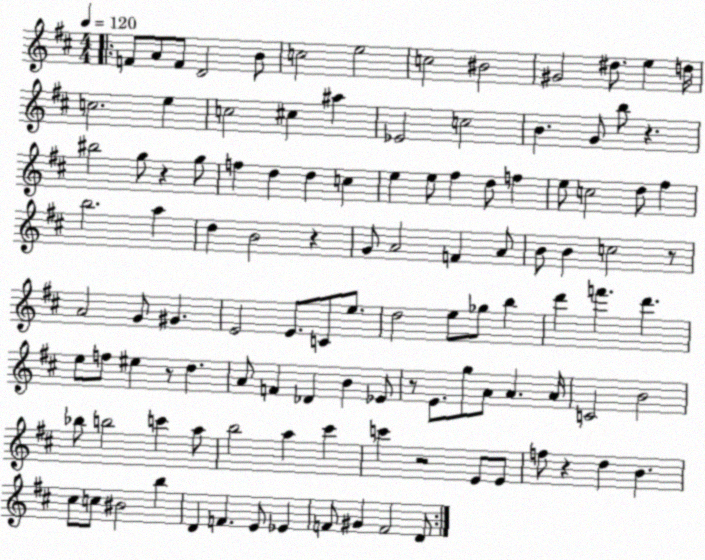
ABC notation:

X:1
T:
M:4/4
L:1/8
Q:1/4=120
K:D
|: =F A =F D4 B | =c4 e4 | =c4 ^B4 | ^G4 ^d3/2 e2 =d/2 |
=c6 e2 | =c4 ^c2 ^a2 | _E4 =c4 | B3 G b z3 |
^b4 g z2 g | =f2 d2 d2 =c2 | e2 e f2 d =f2 | e =c4 d f2 |
b6 a2 | d2 B4 z2 | G A4 =F2 A | B B2 =c4 z |
A4 G ^G3 | E4 E3/2 =C e3/2 | d4 e _g b2 | d'2 =f'3 d'3 |
e =f ^e2 z d3 | A =F2 _D2 B2 _E | z E3/2 g A A3 A/2 | =C4 B4 |
_b =b4 =c'2 a | b4 a2 c'2 | =c'2 z4 E E | =f z2 d2 B3 |
c =c ^B4 =b2 | D2 =F3 E _E2 | =F ^G2 =F4 D :|